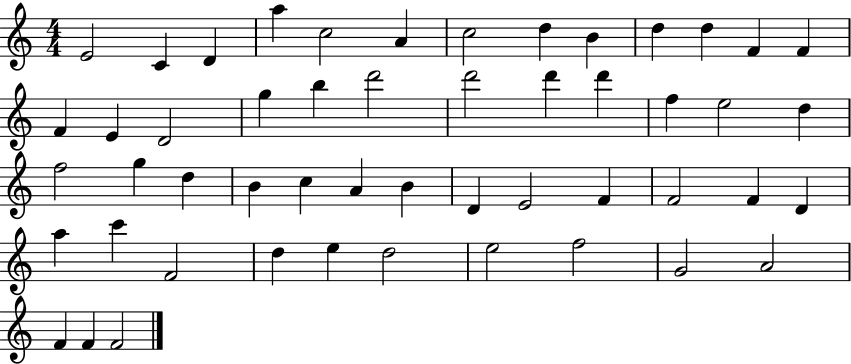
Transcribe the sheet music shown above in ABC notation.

X:1
T:
M:4/4
L:1/8
K:C
E4 C2 D2 | a2 c4 A2 | c4 d2 B2 | d2 d2 F2 F2 |
F2 E2 D4 | g2 b2 d'4 | d'4 d'2 d'2 | f2 e4 d2 |
f4 g2 d2 | B2 c2 A2 B2 | D2 E4 F2 | F4 F2 D2 |
a2 c'2 F4 | d2 e2 d4 | e4 f4 | G4 A4 |
F2 F2 F4 |]